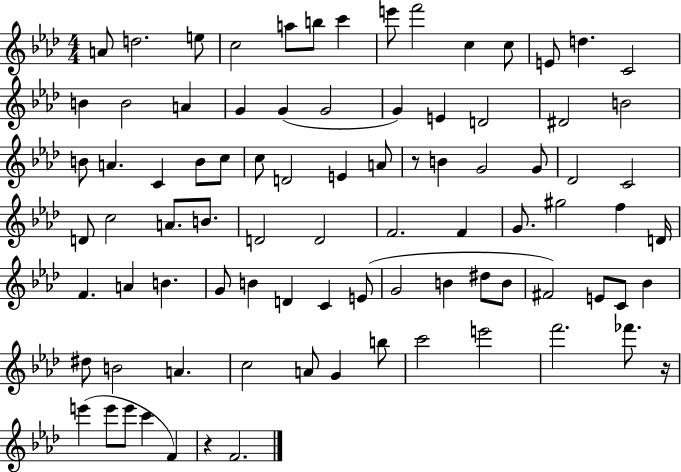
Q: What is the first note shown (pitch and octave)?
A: A4